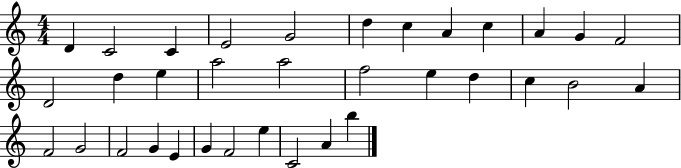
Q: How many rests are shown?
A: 0